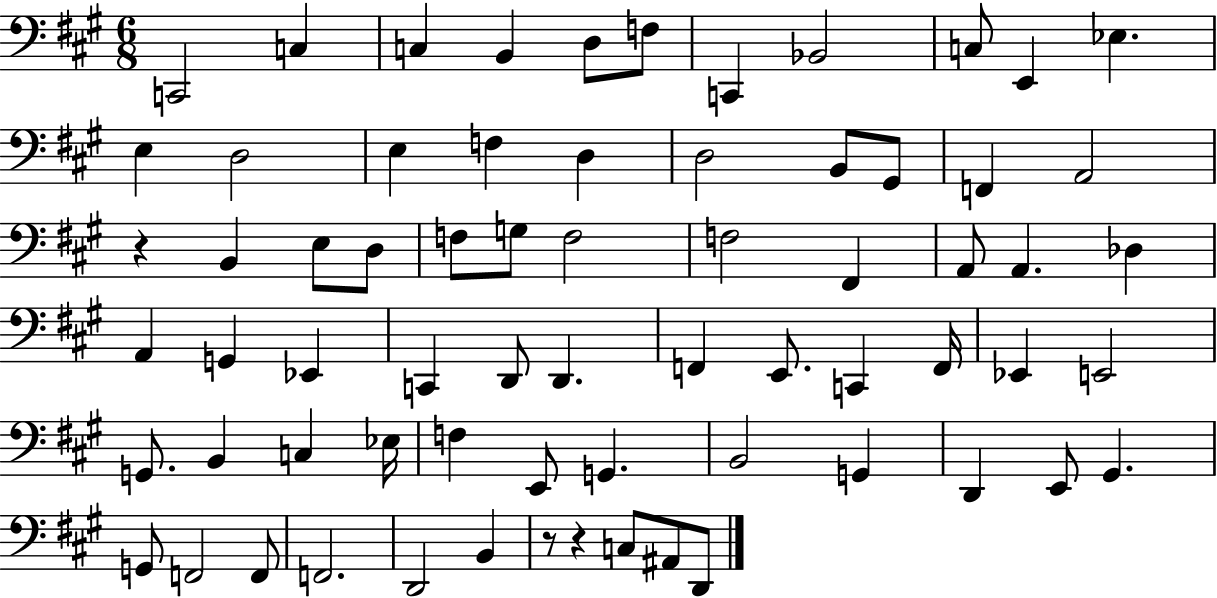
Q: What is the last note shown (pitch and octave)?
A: D2